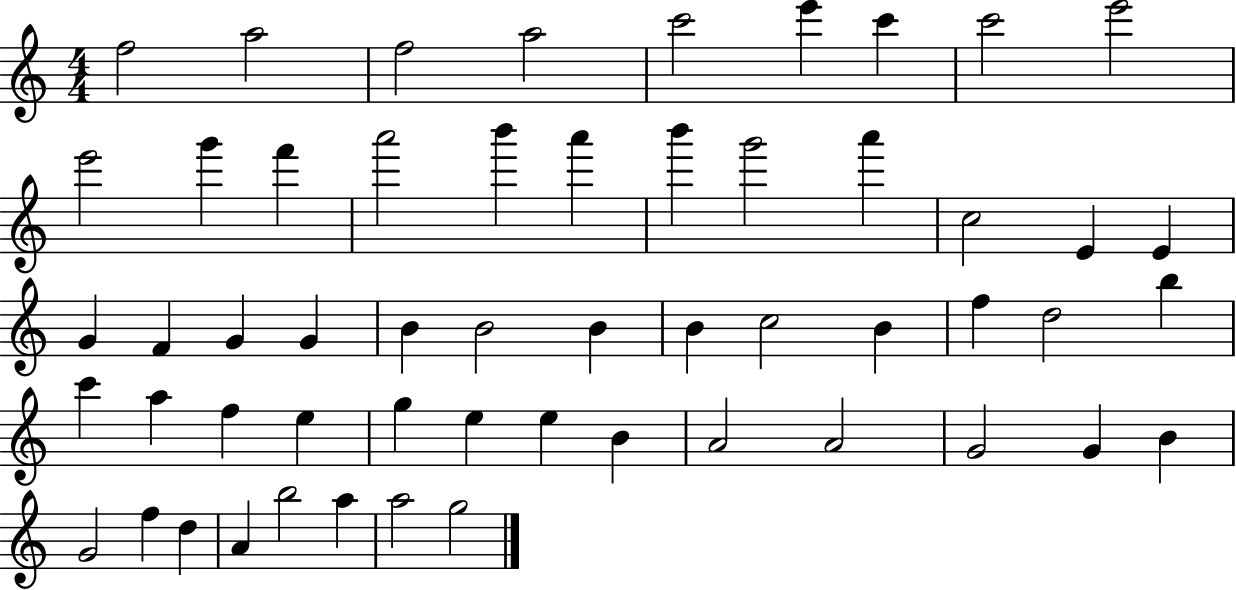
F5/h A5/h F5/h A5/h C6/h E6/q C6/q C6/h E6/h E6/h G6/q F6/q A6/h B6/q A6/q B6/q G6/h A6/q C5/h E4/q E4/q G4/q F4/q G4/q G4/q B4/q B4/h B4/q B4/q C5/h B4/q F5/q D5/h B5/q C6/q A5/q F5/q E5/q G5/q E5/q E5/q B4/q A4/h A4/h G4/h G4/q B4/q G4/h F5/q D5/q A4/q B5/h A5/q A5/h G5/h